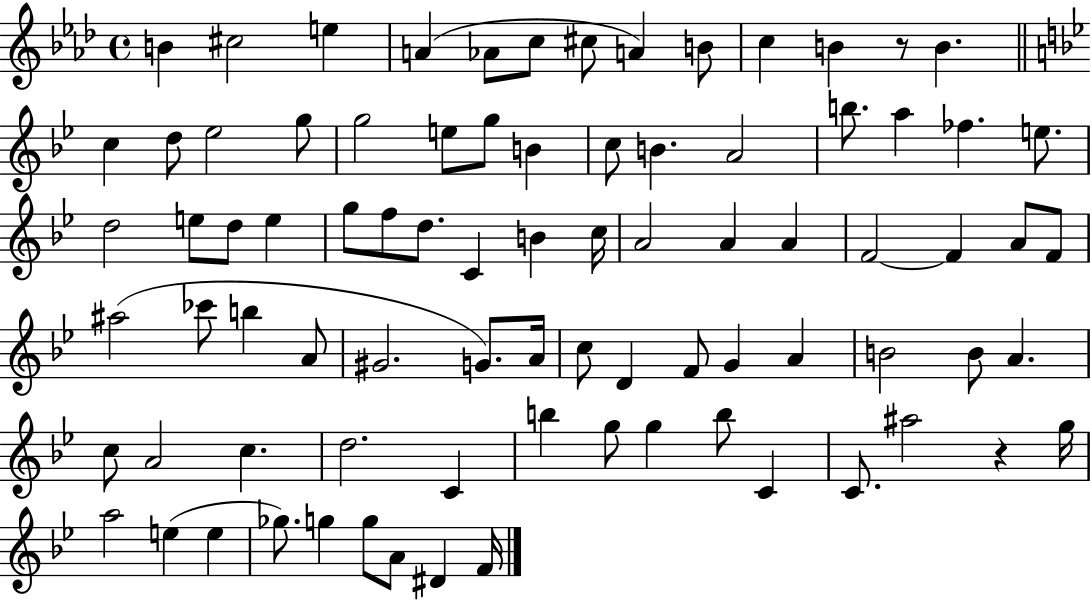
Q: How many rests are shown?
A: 2